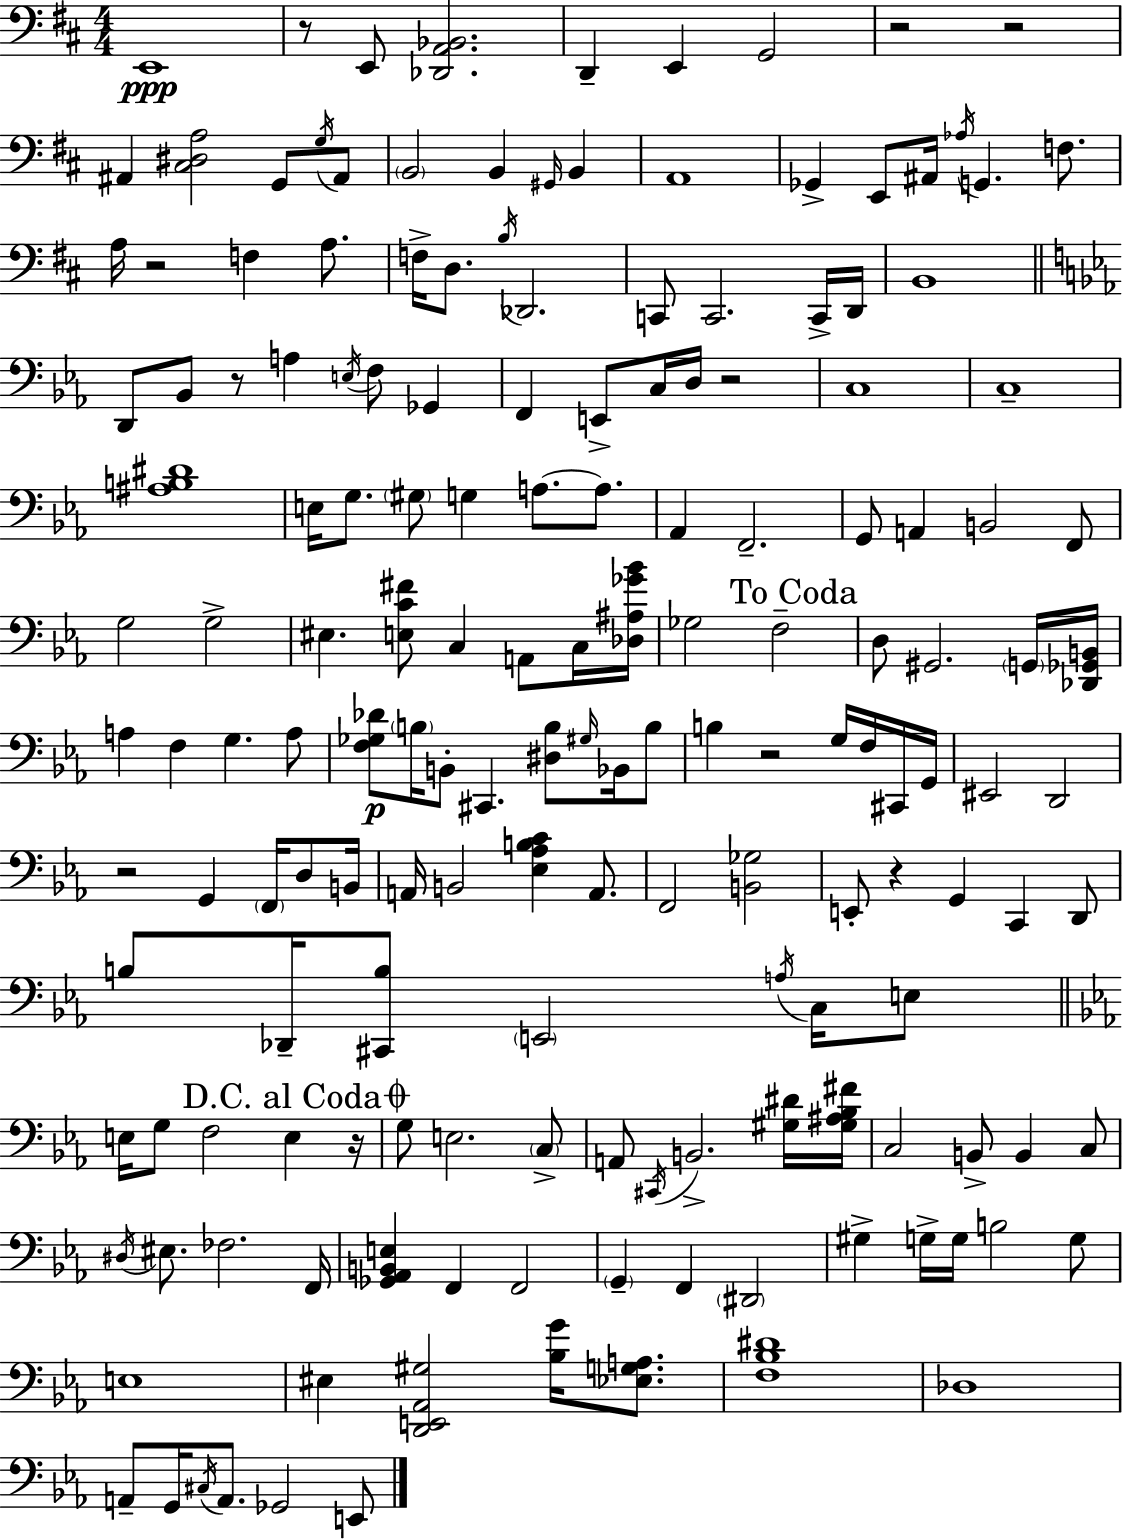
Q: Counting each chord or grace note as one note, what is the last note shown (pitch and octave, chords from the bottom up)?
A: E2